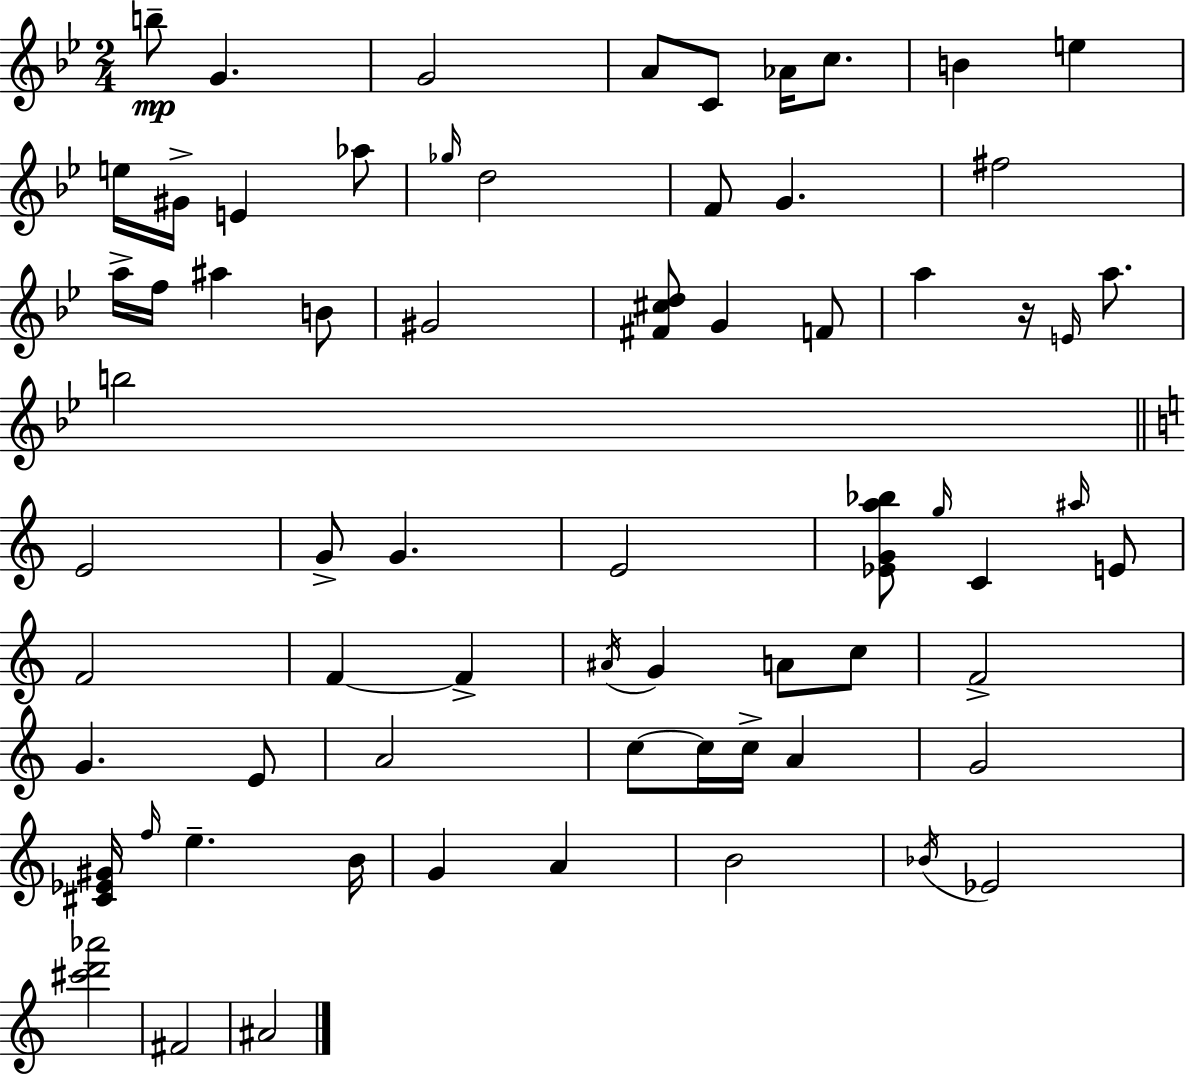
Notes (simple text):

B5/e G4/q. G4/h A4/e C4/e Ab4/s C5/e. B4/q E5/q E5/s G#4/s E4/q Ab5/e {Gb5/s} D5/h F4/e G4/q. F#5/h A5/s F5/s A#5/q B4/e G#4/h [F#4,C#5,D5]/e G4/q F4/e A5/q R/s {E4/s} A5/e. B5/h E4/h G4/e G4/q. E4/h [Eb4,G4,A5,Bb5]/e {G5/s} C4/q {A#5/s} E4/e F4/h F4/q F4/q {A#4/s} G4/q A4/e C5/e F4/h G4/q. E4/e A4/h C5/e C5/s C5/s A4/q G4/h [C#4,Eb4,G#4]/s {F5/s} E5/q. B4/s G4/q A4/q B4/h {Bb4/s} Eb4/h [C#6,D6,Ab6]/h F#4/h A#4/h